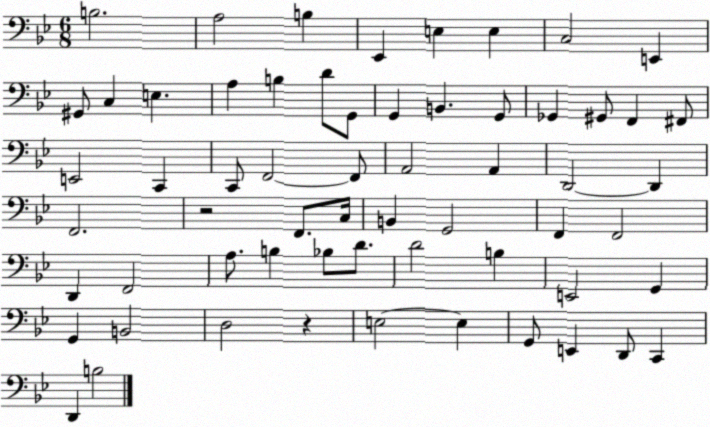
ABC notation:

X:1
T:
M:6/8
L:1/8
K:Bb clef=bass
=B,6 | A,4 =B,2 | E,,2 =E,2 =E,2 | C,4 =E,,2 |
^G,, C,2 =E,3 | A,2 =B,2 D G,, | G,,2 =B,,3 G,, | _G,,2 ^G,, F,,2 ^F,, |
=E,,4 C,,2 | C,, F,,4- F,, | A,,4 A,,2 | D,,4- D,,2 |
F,,6 | z4 F,,3/2 C,/2 | =B,,2 G,,4 | F,,2 F,,4 |
D,,2 F,,4 | A,3/2 =B,2 _B, D3/2 | D4 =B,2 | =E,,4 G,,2 |
G,,2 =B,,4 | D,4 z2 | =E,4- =E,2 | G,, =E,,2 D,, C,,2 |
D,,2 =B,4 |]